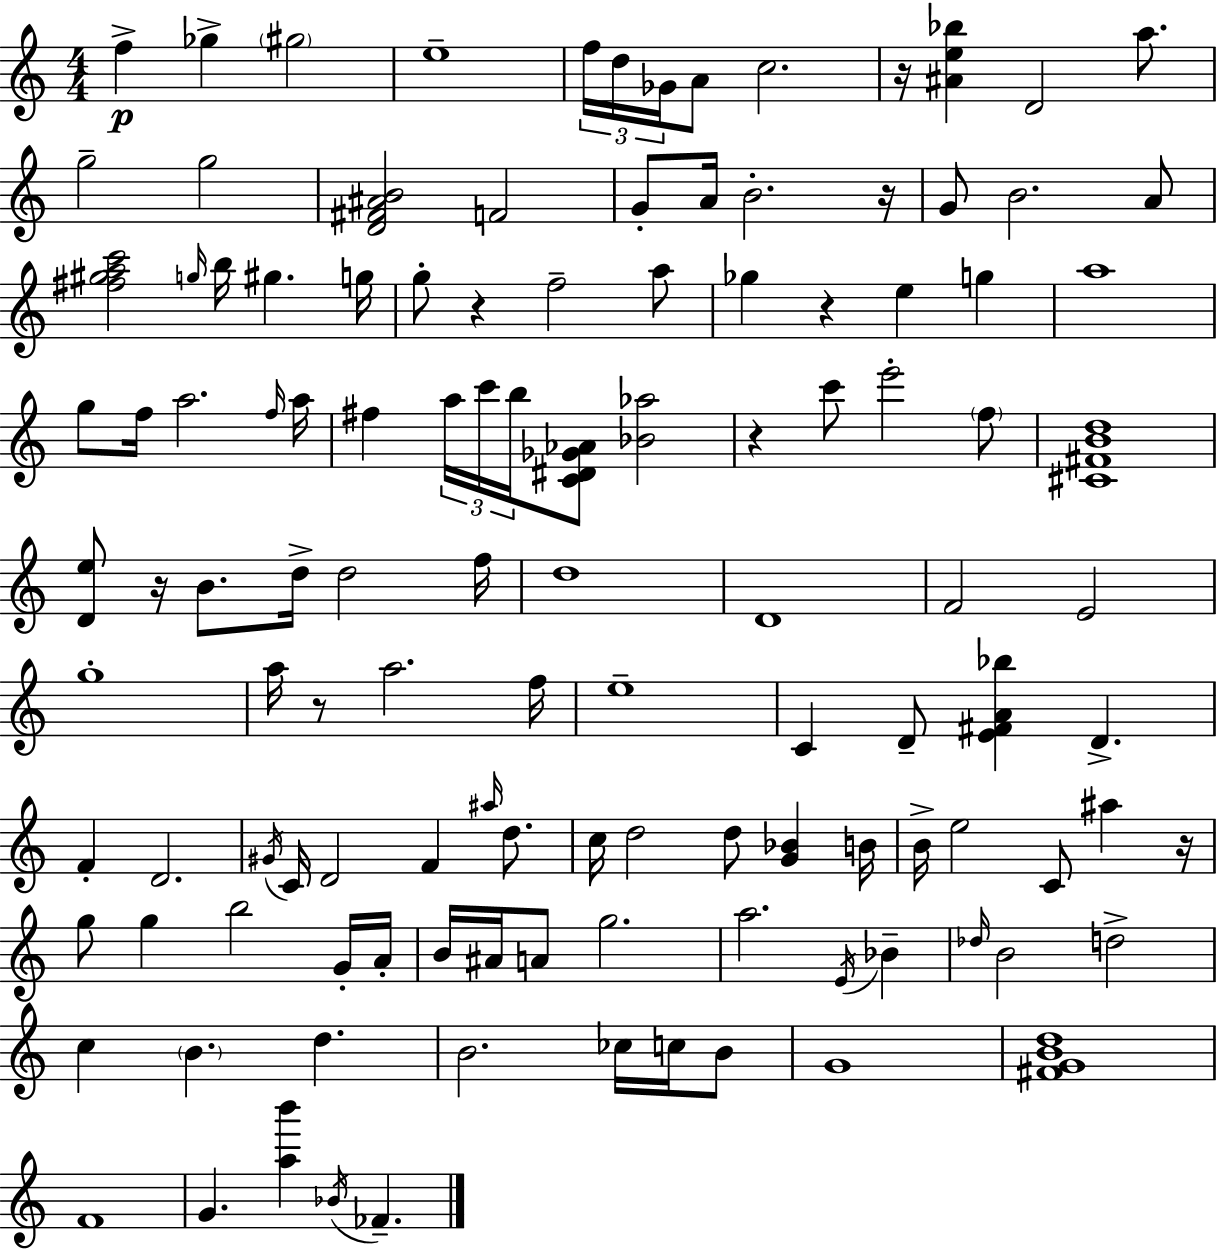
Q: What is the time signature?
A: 4/4